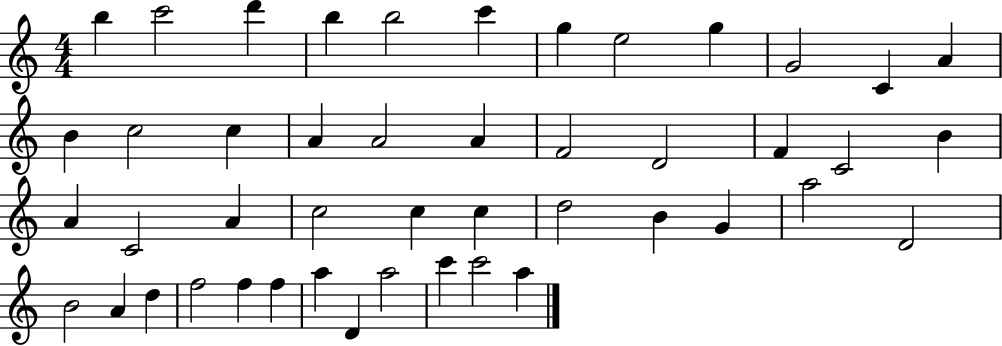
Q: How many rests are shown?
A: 0